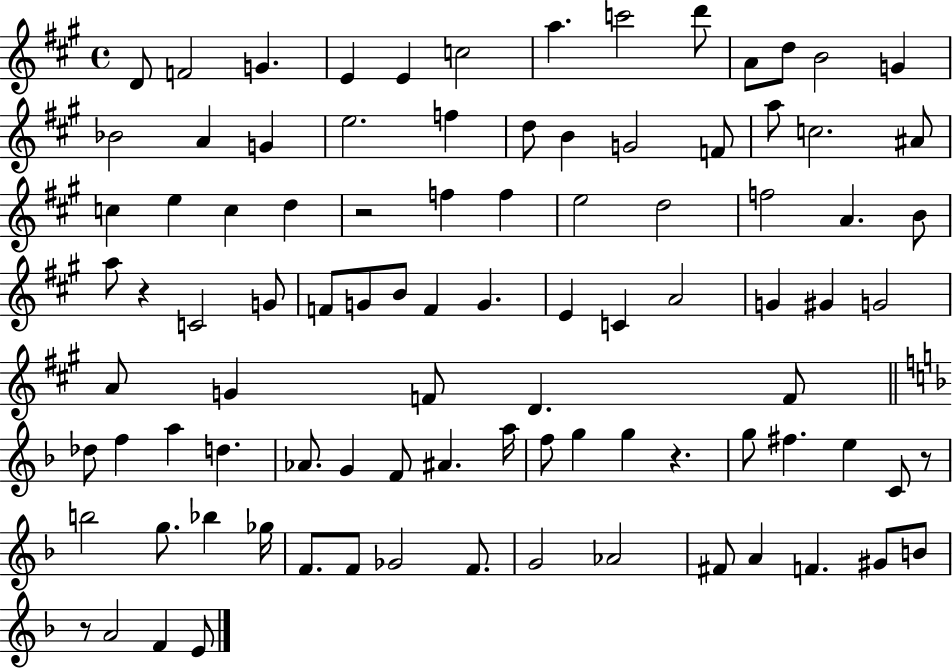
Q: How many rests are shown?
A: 5